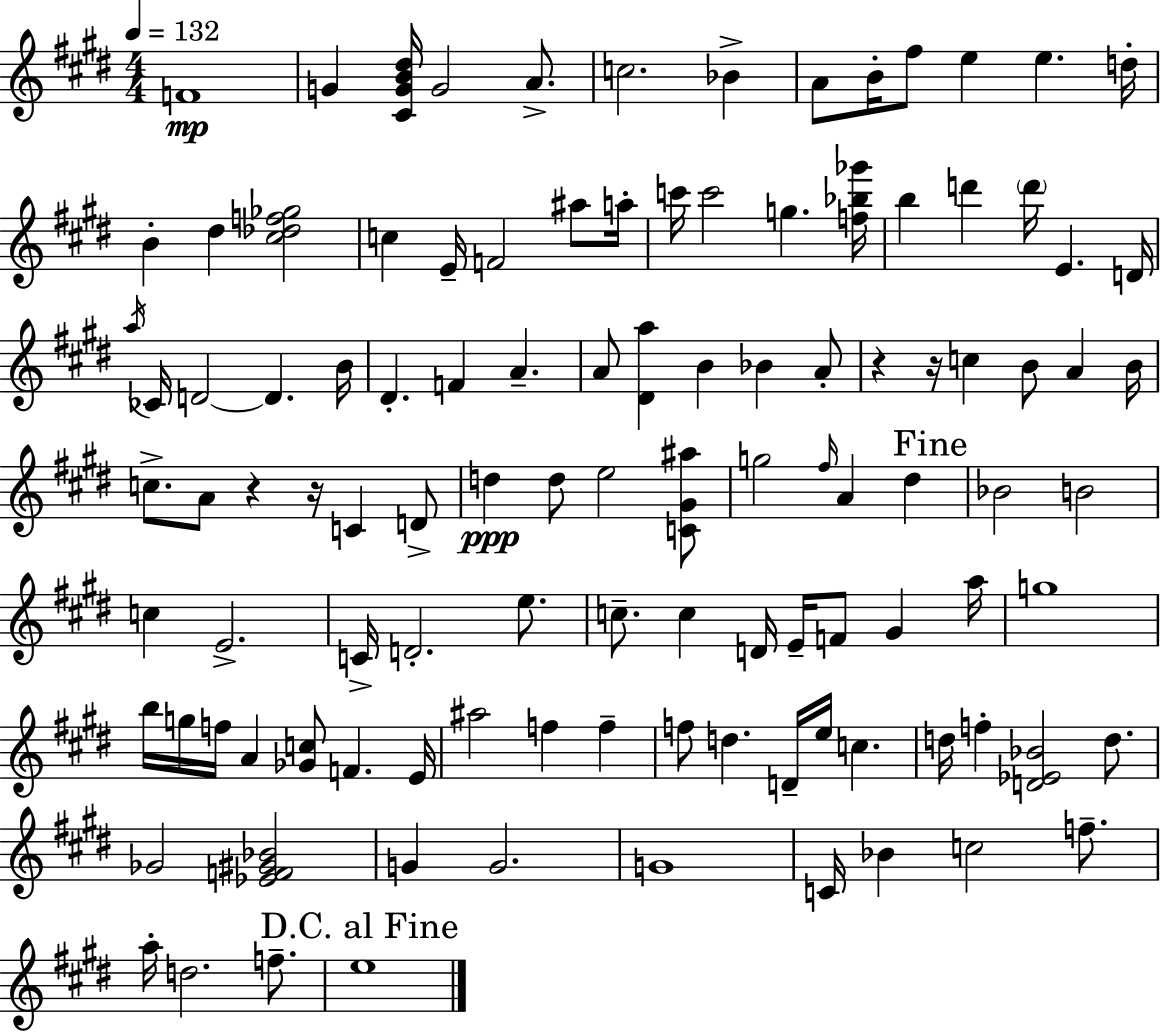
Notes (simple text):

F4/w G4/q [C#4,G4,B4,D#5]/s G4/h A4/e. C5/h. Bb4/q A4/e B4/s F#5/e E5/q E5/q. D5/s B4/q D#5/q [C#5,Db5,F5,Gb5]/h C5/q E4/s F4/h A#5/e A5/s C6/s C6/h G5/q. [F5,Bb5,Gb6]/s B5/q D6/q D6/s E4/q. D4/s {A5/s} Cb4/s D4/h D4/q. B4/s D#4/q. F4/q A4/q. A4/e [D#4,A5]/q B4/q Bb4/q A4/e R/q R/s C5/q B4/e A4/q B4/s C5/e. A4/e R/q R/s C4/q D4/e D5/q D5/e E5/h [C4,G#4,A#5]/e G5/h {F#5/s} A4/q D#5/q Bb4/h B4/h C5/q E4/h. C4/s D4/h. E5/e. C5/e. C5/q D4/s E4/s F4/e G#4/q A5/s G5/w B5/s G5/s F5/s A4/q [Gb4,C5]/e F4/q. E4/s A#5/h F5/q F5/q F5/e D5/q. D4/s E5/s C5/q. D5/s F5/q [D4,Eb4,Bb4]/h D5/e. Gb4/h [Eb4,F4,G#4,Bb4]/h G4/q G4/h. G4/w C4/s Bb4/q C5/h F5/e. A5/s D5/h. F5/e. E5/w